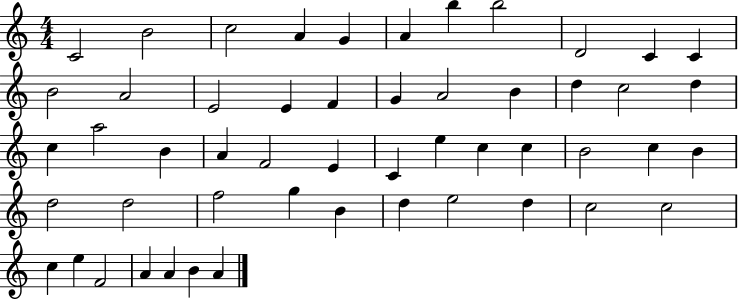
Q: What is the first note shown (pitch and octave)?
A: C4